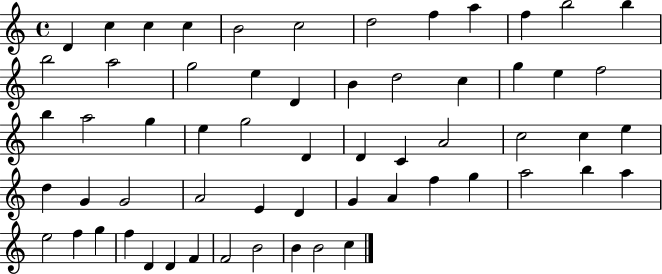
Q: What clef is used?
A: treble